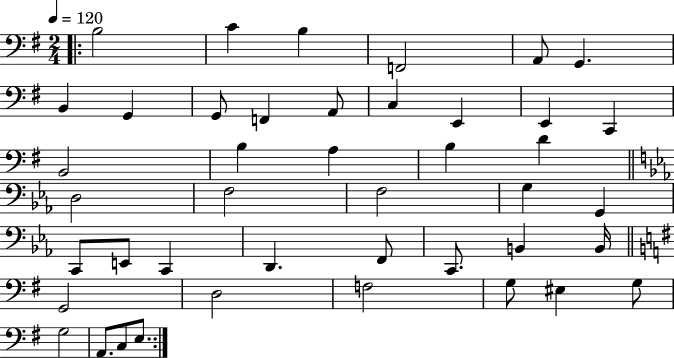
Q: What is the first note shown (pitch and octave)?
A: B3